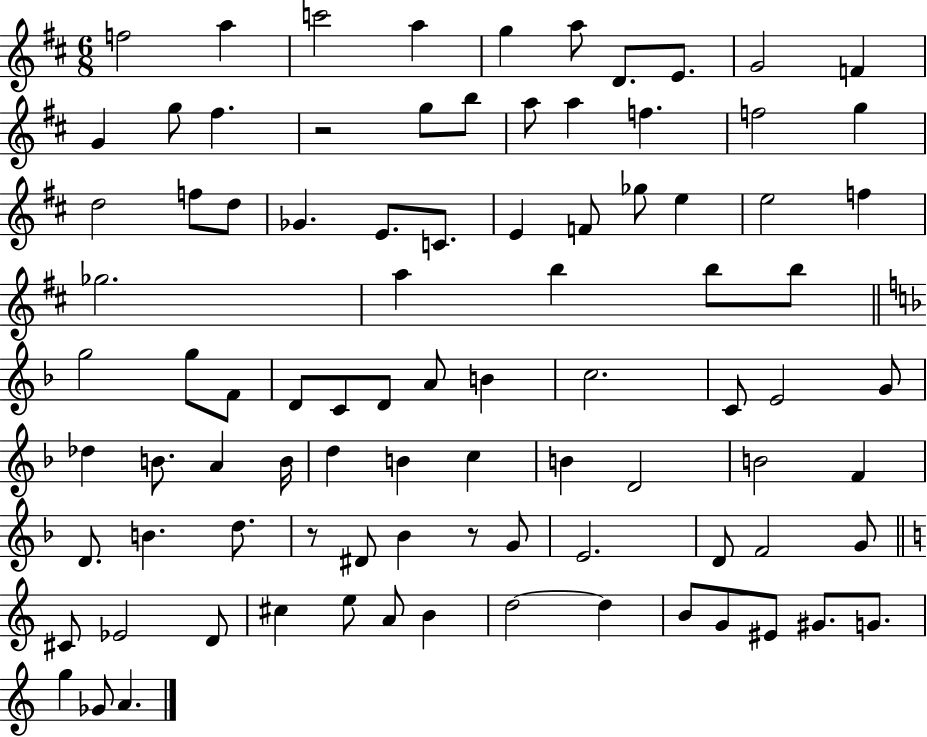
{
  \clef treble
  \numericTimeSignature
  \time 6/8
  \key d \major
  f''2 a''4 | c'''2 a''4 | g''4 a''8 d'8. e'8. | g'2 f'4 | \break g'4 g''8 fis''4. | r2 g''8 b''8 | a''8 a''4 f''4. | f''2 g''4 | \break d''2 f''8 d''8 | ges'4. e'8. c'8. | e'4 f'8 ges''8 e''4 | e''2 f''4 | \break ges''2. | a''4 b''4 b''8 b''8 | \bar "||" \break \key d \minor g''2 g''8 f'8 | d'8 c'8 d'8 a'8 b'4 | c''2. | c'8 e'2 g'8 | \break des''4 b'8. a'4 b'16 | d''4 b'4 c''4 | b'4 d'2 | b'2 f'4 | \break d'8. b'4. d''8. | r8 dis'8 bes'4 r8 g'8 | e'2. | d'8 f'2 g'8 | \break \bar "||" \break \key c \major cis'8 ees'2 d'8 | cis''4 e''8 a'8 b'4 | d''2~ d''4 | b'8 g'8 eis'8 gis'8. g'8. | \break g''4 ges'8 a'4. | \bar "|."
}